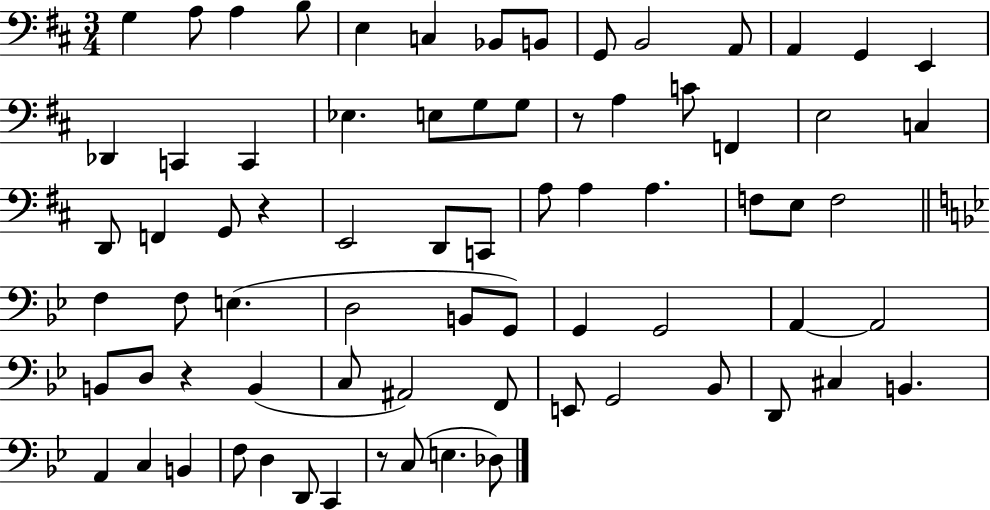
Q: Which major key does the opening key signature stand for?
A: D major